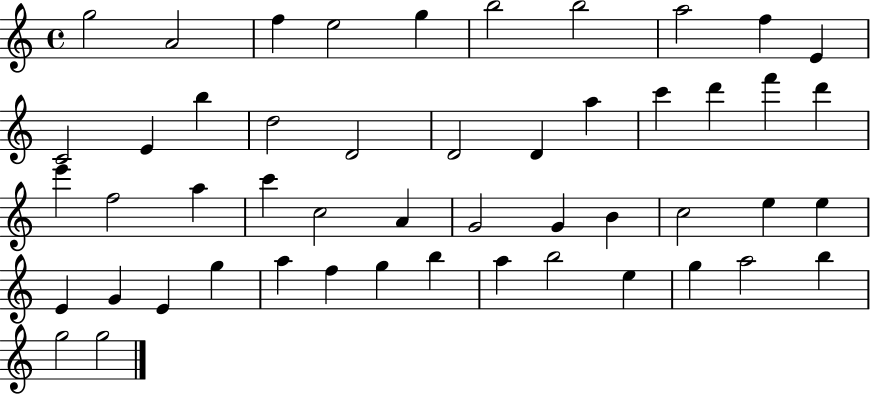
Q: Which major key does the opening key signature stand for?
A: C major